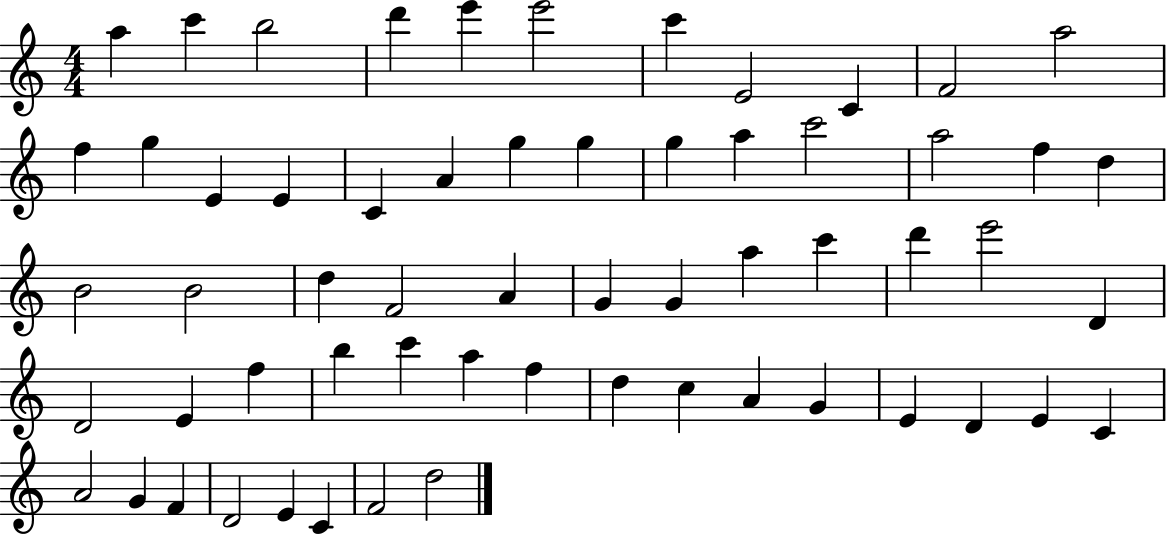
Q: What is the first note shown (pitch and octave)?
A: A5